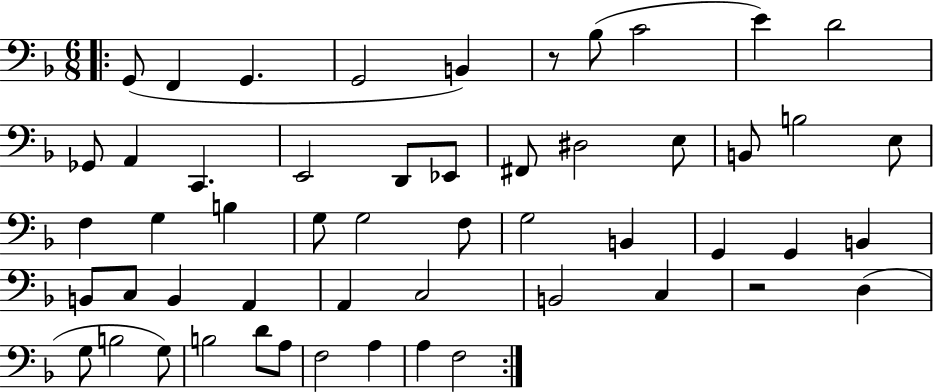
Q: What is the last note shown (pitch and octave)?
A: F3